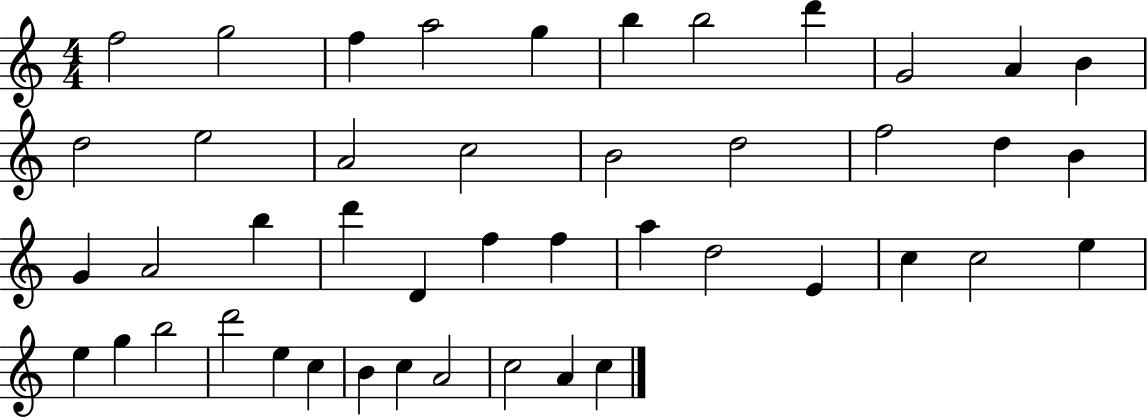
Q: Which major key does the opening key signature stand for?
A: C major